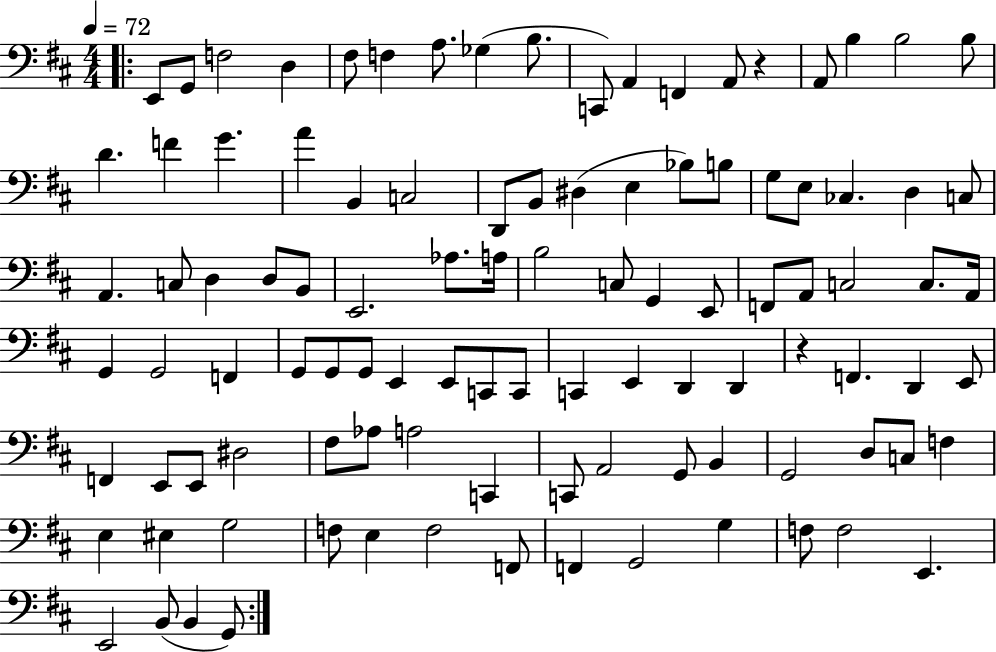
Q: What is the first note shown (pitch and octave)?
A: E2